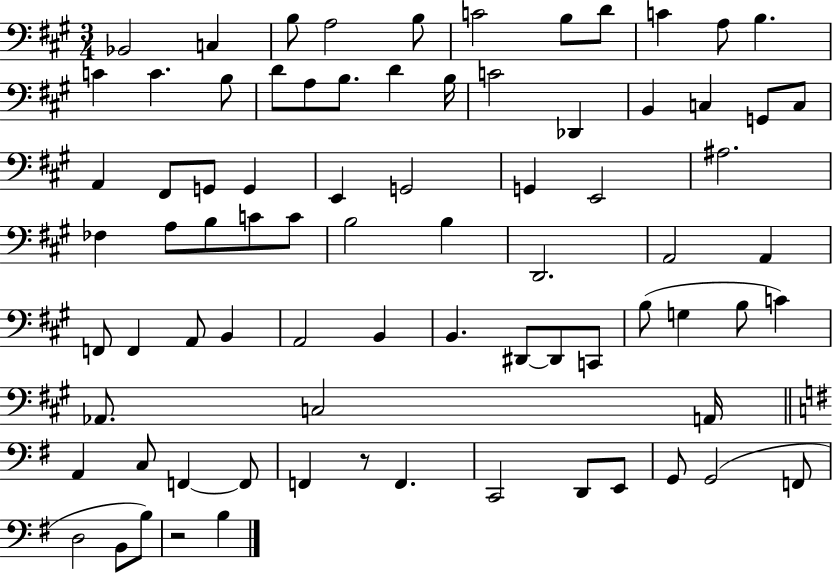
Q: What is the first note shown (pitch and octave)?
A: Bb2